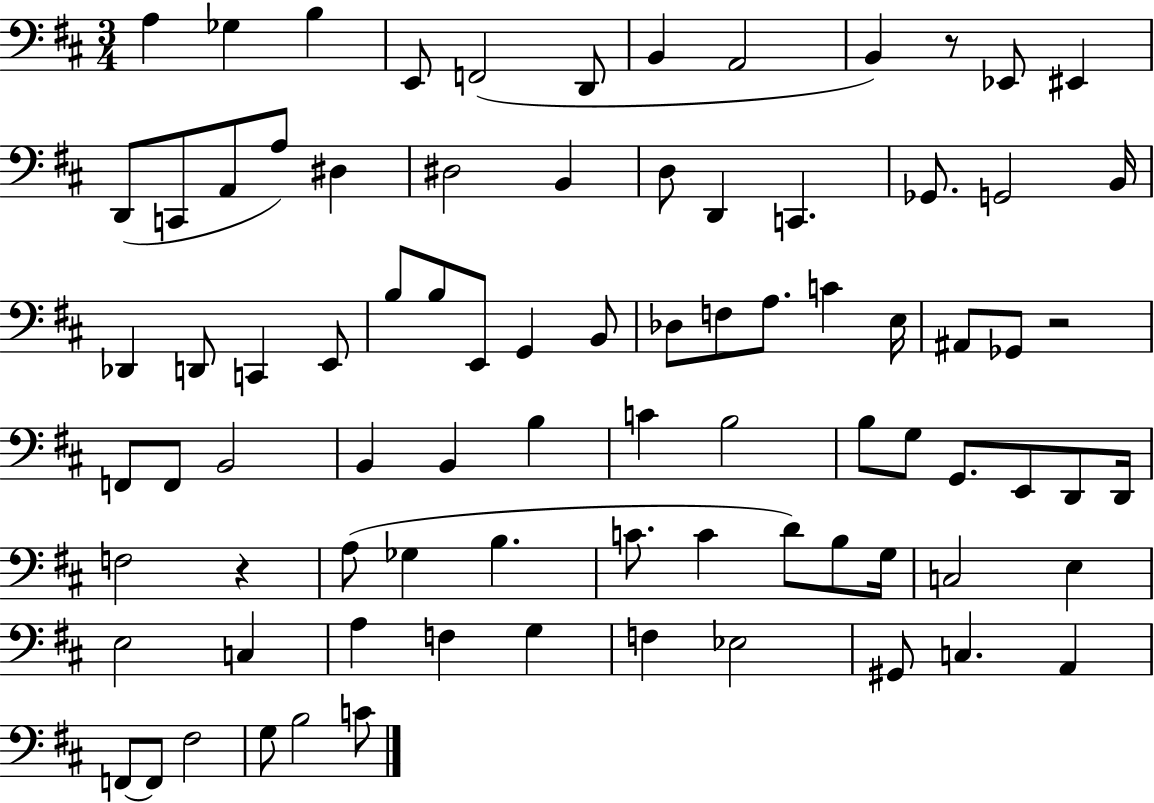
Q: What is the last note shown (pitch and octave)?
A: C4